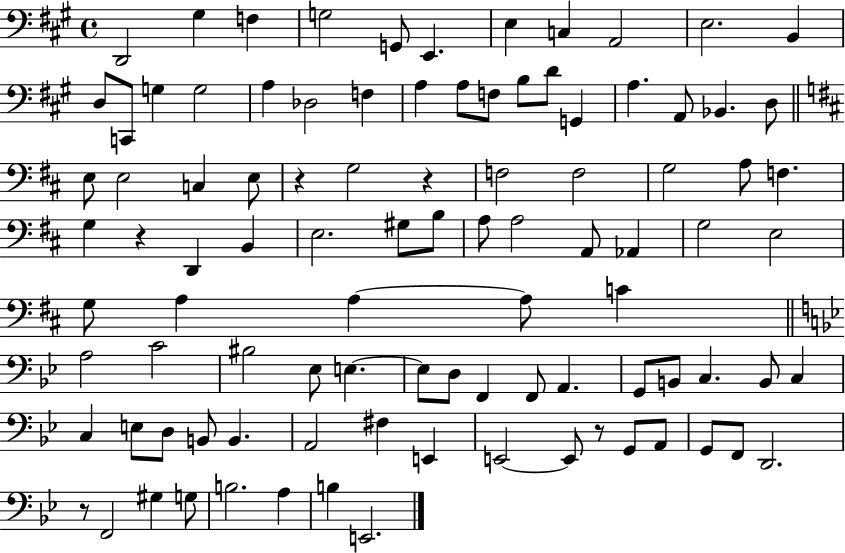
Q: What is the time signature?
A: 4/4